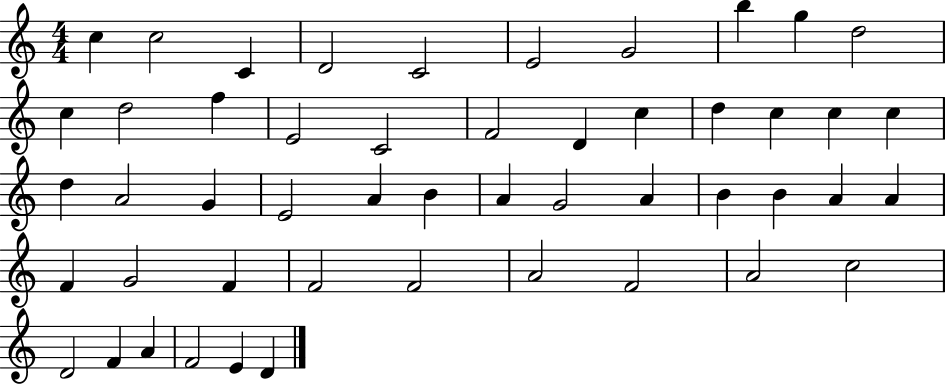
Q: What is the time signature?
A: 4/4